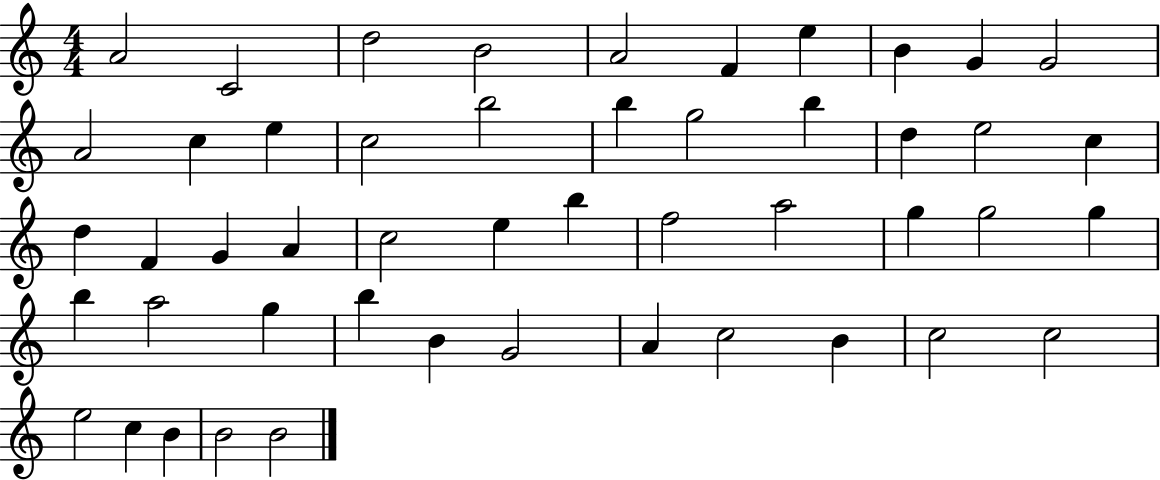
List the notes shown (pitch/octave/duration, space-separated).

A4/h C4/h D5/h B4/h A4/h F4/q E5/q B4/q G4/q G4/h A4/h C5/q E5/q C5/h B5/h B5/q G5/h B5/q D5/q E5/h C5/q D5/q F4/q G4/q A4/q C5/h E5/q B5/q F5/h A5/h G5/q G5/h G5/q B5/q A5/h G5/q B5/q B4/q G4/h A4/q C5/h B4/q C5/h C5/h E5/h C5/q B4/q B4/h B4/h